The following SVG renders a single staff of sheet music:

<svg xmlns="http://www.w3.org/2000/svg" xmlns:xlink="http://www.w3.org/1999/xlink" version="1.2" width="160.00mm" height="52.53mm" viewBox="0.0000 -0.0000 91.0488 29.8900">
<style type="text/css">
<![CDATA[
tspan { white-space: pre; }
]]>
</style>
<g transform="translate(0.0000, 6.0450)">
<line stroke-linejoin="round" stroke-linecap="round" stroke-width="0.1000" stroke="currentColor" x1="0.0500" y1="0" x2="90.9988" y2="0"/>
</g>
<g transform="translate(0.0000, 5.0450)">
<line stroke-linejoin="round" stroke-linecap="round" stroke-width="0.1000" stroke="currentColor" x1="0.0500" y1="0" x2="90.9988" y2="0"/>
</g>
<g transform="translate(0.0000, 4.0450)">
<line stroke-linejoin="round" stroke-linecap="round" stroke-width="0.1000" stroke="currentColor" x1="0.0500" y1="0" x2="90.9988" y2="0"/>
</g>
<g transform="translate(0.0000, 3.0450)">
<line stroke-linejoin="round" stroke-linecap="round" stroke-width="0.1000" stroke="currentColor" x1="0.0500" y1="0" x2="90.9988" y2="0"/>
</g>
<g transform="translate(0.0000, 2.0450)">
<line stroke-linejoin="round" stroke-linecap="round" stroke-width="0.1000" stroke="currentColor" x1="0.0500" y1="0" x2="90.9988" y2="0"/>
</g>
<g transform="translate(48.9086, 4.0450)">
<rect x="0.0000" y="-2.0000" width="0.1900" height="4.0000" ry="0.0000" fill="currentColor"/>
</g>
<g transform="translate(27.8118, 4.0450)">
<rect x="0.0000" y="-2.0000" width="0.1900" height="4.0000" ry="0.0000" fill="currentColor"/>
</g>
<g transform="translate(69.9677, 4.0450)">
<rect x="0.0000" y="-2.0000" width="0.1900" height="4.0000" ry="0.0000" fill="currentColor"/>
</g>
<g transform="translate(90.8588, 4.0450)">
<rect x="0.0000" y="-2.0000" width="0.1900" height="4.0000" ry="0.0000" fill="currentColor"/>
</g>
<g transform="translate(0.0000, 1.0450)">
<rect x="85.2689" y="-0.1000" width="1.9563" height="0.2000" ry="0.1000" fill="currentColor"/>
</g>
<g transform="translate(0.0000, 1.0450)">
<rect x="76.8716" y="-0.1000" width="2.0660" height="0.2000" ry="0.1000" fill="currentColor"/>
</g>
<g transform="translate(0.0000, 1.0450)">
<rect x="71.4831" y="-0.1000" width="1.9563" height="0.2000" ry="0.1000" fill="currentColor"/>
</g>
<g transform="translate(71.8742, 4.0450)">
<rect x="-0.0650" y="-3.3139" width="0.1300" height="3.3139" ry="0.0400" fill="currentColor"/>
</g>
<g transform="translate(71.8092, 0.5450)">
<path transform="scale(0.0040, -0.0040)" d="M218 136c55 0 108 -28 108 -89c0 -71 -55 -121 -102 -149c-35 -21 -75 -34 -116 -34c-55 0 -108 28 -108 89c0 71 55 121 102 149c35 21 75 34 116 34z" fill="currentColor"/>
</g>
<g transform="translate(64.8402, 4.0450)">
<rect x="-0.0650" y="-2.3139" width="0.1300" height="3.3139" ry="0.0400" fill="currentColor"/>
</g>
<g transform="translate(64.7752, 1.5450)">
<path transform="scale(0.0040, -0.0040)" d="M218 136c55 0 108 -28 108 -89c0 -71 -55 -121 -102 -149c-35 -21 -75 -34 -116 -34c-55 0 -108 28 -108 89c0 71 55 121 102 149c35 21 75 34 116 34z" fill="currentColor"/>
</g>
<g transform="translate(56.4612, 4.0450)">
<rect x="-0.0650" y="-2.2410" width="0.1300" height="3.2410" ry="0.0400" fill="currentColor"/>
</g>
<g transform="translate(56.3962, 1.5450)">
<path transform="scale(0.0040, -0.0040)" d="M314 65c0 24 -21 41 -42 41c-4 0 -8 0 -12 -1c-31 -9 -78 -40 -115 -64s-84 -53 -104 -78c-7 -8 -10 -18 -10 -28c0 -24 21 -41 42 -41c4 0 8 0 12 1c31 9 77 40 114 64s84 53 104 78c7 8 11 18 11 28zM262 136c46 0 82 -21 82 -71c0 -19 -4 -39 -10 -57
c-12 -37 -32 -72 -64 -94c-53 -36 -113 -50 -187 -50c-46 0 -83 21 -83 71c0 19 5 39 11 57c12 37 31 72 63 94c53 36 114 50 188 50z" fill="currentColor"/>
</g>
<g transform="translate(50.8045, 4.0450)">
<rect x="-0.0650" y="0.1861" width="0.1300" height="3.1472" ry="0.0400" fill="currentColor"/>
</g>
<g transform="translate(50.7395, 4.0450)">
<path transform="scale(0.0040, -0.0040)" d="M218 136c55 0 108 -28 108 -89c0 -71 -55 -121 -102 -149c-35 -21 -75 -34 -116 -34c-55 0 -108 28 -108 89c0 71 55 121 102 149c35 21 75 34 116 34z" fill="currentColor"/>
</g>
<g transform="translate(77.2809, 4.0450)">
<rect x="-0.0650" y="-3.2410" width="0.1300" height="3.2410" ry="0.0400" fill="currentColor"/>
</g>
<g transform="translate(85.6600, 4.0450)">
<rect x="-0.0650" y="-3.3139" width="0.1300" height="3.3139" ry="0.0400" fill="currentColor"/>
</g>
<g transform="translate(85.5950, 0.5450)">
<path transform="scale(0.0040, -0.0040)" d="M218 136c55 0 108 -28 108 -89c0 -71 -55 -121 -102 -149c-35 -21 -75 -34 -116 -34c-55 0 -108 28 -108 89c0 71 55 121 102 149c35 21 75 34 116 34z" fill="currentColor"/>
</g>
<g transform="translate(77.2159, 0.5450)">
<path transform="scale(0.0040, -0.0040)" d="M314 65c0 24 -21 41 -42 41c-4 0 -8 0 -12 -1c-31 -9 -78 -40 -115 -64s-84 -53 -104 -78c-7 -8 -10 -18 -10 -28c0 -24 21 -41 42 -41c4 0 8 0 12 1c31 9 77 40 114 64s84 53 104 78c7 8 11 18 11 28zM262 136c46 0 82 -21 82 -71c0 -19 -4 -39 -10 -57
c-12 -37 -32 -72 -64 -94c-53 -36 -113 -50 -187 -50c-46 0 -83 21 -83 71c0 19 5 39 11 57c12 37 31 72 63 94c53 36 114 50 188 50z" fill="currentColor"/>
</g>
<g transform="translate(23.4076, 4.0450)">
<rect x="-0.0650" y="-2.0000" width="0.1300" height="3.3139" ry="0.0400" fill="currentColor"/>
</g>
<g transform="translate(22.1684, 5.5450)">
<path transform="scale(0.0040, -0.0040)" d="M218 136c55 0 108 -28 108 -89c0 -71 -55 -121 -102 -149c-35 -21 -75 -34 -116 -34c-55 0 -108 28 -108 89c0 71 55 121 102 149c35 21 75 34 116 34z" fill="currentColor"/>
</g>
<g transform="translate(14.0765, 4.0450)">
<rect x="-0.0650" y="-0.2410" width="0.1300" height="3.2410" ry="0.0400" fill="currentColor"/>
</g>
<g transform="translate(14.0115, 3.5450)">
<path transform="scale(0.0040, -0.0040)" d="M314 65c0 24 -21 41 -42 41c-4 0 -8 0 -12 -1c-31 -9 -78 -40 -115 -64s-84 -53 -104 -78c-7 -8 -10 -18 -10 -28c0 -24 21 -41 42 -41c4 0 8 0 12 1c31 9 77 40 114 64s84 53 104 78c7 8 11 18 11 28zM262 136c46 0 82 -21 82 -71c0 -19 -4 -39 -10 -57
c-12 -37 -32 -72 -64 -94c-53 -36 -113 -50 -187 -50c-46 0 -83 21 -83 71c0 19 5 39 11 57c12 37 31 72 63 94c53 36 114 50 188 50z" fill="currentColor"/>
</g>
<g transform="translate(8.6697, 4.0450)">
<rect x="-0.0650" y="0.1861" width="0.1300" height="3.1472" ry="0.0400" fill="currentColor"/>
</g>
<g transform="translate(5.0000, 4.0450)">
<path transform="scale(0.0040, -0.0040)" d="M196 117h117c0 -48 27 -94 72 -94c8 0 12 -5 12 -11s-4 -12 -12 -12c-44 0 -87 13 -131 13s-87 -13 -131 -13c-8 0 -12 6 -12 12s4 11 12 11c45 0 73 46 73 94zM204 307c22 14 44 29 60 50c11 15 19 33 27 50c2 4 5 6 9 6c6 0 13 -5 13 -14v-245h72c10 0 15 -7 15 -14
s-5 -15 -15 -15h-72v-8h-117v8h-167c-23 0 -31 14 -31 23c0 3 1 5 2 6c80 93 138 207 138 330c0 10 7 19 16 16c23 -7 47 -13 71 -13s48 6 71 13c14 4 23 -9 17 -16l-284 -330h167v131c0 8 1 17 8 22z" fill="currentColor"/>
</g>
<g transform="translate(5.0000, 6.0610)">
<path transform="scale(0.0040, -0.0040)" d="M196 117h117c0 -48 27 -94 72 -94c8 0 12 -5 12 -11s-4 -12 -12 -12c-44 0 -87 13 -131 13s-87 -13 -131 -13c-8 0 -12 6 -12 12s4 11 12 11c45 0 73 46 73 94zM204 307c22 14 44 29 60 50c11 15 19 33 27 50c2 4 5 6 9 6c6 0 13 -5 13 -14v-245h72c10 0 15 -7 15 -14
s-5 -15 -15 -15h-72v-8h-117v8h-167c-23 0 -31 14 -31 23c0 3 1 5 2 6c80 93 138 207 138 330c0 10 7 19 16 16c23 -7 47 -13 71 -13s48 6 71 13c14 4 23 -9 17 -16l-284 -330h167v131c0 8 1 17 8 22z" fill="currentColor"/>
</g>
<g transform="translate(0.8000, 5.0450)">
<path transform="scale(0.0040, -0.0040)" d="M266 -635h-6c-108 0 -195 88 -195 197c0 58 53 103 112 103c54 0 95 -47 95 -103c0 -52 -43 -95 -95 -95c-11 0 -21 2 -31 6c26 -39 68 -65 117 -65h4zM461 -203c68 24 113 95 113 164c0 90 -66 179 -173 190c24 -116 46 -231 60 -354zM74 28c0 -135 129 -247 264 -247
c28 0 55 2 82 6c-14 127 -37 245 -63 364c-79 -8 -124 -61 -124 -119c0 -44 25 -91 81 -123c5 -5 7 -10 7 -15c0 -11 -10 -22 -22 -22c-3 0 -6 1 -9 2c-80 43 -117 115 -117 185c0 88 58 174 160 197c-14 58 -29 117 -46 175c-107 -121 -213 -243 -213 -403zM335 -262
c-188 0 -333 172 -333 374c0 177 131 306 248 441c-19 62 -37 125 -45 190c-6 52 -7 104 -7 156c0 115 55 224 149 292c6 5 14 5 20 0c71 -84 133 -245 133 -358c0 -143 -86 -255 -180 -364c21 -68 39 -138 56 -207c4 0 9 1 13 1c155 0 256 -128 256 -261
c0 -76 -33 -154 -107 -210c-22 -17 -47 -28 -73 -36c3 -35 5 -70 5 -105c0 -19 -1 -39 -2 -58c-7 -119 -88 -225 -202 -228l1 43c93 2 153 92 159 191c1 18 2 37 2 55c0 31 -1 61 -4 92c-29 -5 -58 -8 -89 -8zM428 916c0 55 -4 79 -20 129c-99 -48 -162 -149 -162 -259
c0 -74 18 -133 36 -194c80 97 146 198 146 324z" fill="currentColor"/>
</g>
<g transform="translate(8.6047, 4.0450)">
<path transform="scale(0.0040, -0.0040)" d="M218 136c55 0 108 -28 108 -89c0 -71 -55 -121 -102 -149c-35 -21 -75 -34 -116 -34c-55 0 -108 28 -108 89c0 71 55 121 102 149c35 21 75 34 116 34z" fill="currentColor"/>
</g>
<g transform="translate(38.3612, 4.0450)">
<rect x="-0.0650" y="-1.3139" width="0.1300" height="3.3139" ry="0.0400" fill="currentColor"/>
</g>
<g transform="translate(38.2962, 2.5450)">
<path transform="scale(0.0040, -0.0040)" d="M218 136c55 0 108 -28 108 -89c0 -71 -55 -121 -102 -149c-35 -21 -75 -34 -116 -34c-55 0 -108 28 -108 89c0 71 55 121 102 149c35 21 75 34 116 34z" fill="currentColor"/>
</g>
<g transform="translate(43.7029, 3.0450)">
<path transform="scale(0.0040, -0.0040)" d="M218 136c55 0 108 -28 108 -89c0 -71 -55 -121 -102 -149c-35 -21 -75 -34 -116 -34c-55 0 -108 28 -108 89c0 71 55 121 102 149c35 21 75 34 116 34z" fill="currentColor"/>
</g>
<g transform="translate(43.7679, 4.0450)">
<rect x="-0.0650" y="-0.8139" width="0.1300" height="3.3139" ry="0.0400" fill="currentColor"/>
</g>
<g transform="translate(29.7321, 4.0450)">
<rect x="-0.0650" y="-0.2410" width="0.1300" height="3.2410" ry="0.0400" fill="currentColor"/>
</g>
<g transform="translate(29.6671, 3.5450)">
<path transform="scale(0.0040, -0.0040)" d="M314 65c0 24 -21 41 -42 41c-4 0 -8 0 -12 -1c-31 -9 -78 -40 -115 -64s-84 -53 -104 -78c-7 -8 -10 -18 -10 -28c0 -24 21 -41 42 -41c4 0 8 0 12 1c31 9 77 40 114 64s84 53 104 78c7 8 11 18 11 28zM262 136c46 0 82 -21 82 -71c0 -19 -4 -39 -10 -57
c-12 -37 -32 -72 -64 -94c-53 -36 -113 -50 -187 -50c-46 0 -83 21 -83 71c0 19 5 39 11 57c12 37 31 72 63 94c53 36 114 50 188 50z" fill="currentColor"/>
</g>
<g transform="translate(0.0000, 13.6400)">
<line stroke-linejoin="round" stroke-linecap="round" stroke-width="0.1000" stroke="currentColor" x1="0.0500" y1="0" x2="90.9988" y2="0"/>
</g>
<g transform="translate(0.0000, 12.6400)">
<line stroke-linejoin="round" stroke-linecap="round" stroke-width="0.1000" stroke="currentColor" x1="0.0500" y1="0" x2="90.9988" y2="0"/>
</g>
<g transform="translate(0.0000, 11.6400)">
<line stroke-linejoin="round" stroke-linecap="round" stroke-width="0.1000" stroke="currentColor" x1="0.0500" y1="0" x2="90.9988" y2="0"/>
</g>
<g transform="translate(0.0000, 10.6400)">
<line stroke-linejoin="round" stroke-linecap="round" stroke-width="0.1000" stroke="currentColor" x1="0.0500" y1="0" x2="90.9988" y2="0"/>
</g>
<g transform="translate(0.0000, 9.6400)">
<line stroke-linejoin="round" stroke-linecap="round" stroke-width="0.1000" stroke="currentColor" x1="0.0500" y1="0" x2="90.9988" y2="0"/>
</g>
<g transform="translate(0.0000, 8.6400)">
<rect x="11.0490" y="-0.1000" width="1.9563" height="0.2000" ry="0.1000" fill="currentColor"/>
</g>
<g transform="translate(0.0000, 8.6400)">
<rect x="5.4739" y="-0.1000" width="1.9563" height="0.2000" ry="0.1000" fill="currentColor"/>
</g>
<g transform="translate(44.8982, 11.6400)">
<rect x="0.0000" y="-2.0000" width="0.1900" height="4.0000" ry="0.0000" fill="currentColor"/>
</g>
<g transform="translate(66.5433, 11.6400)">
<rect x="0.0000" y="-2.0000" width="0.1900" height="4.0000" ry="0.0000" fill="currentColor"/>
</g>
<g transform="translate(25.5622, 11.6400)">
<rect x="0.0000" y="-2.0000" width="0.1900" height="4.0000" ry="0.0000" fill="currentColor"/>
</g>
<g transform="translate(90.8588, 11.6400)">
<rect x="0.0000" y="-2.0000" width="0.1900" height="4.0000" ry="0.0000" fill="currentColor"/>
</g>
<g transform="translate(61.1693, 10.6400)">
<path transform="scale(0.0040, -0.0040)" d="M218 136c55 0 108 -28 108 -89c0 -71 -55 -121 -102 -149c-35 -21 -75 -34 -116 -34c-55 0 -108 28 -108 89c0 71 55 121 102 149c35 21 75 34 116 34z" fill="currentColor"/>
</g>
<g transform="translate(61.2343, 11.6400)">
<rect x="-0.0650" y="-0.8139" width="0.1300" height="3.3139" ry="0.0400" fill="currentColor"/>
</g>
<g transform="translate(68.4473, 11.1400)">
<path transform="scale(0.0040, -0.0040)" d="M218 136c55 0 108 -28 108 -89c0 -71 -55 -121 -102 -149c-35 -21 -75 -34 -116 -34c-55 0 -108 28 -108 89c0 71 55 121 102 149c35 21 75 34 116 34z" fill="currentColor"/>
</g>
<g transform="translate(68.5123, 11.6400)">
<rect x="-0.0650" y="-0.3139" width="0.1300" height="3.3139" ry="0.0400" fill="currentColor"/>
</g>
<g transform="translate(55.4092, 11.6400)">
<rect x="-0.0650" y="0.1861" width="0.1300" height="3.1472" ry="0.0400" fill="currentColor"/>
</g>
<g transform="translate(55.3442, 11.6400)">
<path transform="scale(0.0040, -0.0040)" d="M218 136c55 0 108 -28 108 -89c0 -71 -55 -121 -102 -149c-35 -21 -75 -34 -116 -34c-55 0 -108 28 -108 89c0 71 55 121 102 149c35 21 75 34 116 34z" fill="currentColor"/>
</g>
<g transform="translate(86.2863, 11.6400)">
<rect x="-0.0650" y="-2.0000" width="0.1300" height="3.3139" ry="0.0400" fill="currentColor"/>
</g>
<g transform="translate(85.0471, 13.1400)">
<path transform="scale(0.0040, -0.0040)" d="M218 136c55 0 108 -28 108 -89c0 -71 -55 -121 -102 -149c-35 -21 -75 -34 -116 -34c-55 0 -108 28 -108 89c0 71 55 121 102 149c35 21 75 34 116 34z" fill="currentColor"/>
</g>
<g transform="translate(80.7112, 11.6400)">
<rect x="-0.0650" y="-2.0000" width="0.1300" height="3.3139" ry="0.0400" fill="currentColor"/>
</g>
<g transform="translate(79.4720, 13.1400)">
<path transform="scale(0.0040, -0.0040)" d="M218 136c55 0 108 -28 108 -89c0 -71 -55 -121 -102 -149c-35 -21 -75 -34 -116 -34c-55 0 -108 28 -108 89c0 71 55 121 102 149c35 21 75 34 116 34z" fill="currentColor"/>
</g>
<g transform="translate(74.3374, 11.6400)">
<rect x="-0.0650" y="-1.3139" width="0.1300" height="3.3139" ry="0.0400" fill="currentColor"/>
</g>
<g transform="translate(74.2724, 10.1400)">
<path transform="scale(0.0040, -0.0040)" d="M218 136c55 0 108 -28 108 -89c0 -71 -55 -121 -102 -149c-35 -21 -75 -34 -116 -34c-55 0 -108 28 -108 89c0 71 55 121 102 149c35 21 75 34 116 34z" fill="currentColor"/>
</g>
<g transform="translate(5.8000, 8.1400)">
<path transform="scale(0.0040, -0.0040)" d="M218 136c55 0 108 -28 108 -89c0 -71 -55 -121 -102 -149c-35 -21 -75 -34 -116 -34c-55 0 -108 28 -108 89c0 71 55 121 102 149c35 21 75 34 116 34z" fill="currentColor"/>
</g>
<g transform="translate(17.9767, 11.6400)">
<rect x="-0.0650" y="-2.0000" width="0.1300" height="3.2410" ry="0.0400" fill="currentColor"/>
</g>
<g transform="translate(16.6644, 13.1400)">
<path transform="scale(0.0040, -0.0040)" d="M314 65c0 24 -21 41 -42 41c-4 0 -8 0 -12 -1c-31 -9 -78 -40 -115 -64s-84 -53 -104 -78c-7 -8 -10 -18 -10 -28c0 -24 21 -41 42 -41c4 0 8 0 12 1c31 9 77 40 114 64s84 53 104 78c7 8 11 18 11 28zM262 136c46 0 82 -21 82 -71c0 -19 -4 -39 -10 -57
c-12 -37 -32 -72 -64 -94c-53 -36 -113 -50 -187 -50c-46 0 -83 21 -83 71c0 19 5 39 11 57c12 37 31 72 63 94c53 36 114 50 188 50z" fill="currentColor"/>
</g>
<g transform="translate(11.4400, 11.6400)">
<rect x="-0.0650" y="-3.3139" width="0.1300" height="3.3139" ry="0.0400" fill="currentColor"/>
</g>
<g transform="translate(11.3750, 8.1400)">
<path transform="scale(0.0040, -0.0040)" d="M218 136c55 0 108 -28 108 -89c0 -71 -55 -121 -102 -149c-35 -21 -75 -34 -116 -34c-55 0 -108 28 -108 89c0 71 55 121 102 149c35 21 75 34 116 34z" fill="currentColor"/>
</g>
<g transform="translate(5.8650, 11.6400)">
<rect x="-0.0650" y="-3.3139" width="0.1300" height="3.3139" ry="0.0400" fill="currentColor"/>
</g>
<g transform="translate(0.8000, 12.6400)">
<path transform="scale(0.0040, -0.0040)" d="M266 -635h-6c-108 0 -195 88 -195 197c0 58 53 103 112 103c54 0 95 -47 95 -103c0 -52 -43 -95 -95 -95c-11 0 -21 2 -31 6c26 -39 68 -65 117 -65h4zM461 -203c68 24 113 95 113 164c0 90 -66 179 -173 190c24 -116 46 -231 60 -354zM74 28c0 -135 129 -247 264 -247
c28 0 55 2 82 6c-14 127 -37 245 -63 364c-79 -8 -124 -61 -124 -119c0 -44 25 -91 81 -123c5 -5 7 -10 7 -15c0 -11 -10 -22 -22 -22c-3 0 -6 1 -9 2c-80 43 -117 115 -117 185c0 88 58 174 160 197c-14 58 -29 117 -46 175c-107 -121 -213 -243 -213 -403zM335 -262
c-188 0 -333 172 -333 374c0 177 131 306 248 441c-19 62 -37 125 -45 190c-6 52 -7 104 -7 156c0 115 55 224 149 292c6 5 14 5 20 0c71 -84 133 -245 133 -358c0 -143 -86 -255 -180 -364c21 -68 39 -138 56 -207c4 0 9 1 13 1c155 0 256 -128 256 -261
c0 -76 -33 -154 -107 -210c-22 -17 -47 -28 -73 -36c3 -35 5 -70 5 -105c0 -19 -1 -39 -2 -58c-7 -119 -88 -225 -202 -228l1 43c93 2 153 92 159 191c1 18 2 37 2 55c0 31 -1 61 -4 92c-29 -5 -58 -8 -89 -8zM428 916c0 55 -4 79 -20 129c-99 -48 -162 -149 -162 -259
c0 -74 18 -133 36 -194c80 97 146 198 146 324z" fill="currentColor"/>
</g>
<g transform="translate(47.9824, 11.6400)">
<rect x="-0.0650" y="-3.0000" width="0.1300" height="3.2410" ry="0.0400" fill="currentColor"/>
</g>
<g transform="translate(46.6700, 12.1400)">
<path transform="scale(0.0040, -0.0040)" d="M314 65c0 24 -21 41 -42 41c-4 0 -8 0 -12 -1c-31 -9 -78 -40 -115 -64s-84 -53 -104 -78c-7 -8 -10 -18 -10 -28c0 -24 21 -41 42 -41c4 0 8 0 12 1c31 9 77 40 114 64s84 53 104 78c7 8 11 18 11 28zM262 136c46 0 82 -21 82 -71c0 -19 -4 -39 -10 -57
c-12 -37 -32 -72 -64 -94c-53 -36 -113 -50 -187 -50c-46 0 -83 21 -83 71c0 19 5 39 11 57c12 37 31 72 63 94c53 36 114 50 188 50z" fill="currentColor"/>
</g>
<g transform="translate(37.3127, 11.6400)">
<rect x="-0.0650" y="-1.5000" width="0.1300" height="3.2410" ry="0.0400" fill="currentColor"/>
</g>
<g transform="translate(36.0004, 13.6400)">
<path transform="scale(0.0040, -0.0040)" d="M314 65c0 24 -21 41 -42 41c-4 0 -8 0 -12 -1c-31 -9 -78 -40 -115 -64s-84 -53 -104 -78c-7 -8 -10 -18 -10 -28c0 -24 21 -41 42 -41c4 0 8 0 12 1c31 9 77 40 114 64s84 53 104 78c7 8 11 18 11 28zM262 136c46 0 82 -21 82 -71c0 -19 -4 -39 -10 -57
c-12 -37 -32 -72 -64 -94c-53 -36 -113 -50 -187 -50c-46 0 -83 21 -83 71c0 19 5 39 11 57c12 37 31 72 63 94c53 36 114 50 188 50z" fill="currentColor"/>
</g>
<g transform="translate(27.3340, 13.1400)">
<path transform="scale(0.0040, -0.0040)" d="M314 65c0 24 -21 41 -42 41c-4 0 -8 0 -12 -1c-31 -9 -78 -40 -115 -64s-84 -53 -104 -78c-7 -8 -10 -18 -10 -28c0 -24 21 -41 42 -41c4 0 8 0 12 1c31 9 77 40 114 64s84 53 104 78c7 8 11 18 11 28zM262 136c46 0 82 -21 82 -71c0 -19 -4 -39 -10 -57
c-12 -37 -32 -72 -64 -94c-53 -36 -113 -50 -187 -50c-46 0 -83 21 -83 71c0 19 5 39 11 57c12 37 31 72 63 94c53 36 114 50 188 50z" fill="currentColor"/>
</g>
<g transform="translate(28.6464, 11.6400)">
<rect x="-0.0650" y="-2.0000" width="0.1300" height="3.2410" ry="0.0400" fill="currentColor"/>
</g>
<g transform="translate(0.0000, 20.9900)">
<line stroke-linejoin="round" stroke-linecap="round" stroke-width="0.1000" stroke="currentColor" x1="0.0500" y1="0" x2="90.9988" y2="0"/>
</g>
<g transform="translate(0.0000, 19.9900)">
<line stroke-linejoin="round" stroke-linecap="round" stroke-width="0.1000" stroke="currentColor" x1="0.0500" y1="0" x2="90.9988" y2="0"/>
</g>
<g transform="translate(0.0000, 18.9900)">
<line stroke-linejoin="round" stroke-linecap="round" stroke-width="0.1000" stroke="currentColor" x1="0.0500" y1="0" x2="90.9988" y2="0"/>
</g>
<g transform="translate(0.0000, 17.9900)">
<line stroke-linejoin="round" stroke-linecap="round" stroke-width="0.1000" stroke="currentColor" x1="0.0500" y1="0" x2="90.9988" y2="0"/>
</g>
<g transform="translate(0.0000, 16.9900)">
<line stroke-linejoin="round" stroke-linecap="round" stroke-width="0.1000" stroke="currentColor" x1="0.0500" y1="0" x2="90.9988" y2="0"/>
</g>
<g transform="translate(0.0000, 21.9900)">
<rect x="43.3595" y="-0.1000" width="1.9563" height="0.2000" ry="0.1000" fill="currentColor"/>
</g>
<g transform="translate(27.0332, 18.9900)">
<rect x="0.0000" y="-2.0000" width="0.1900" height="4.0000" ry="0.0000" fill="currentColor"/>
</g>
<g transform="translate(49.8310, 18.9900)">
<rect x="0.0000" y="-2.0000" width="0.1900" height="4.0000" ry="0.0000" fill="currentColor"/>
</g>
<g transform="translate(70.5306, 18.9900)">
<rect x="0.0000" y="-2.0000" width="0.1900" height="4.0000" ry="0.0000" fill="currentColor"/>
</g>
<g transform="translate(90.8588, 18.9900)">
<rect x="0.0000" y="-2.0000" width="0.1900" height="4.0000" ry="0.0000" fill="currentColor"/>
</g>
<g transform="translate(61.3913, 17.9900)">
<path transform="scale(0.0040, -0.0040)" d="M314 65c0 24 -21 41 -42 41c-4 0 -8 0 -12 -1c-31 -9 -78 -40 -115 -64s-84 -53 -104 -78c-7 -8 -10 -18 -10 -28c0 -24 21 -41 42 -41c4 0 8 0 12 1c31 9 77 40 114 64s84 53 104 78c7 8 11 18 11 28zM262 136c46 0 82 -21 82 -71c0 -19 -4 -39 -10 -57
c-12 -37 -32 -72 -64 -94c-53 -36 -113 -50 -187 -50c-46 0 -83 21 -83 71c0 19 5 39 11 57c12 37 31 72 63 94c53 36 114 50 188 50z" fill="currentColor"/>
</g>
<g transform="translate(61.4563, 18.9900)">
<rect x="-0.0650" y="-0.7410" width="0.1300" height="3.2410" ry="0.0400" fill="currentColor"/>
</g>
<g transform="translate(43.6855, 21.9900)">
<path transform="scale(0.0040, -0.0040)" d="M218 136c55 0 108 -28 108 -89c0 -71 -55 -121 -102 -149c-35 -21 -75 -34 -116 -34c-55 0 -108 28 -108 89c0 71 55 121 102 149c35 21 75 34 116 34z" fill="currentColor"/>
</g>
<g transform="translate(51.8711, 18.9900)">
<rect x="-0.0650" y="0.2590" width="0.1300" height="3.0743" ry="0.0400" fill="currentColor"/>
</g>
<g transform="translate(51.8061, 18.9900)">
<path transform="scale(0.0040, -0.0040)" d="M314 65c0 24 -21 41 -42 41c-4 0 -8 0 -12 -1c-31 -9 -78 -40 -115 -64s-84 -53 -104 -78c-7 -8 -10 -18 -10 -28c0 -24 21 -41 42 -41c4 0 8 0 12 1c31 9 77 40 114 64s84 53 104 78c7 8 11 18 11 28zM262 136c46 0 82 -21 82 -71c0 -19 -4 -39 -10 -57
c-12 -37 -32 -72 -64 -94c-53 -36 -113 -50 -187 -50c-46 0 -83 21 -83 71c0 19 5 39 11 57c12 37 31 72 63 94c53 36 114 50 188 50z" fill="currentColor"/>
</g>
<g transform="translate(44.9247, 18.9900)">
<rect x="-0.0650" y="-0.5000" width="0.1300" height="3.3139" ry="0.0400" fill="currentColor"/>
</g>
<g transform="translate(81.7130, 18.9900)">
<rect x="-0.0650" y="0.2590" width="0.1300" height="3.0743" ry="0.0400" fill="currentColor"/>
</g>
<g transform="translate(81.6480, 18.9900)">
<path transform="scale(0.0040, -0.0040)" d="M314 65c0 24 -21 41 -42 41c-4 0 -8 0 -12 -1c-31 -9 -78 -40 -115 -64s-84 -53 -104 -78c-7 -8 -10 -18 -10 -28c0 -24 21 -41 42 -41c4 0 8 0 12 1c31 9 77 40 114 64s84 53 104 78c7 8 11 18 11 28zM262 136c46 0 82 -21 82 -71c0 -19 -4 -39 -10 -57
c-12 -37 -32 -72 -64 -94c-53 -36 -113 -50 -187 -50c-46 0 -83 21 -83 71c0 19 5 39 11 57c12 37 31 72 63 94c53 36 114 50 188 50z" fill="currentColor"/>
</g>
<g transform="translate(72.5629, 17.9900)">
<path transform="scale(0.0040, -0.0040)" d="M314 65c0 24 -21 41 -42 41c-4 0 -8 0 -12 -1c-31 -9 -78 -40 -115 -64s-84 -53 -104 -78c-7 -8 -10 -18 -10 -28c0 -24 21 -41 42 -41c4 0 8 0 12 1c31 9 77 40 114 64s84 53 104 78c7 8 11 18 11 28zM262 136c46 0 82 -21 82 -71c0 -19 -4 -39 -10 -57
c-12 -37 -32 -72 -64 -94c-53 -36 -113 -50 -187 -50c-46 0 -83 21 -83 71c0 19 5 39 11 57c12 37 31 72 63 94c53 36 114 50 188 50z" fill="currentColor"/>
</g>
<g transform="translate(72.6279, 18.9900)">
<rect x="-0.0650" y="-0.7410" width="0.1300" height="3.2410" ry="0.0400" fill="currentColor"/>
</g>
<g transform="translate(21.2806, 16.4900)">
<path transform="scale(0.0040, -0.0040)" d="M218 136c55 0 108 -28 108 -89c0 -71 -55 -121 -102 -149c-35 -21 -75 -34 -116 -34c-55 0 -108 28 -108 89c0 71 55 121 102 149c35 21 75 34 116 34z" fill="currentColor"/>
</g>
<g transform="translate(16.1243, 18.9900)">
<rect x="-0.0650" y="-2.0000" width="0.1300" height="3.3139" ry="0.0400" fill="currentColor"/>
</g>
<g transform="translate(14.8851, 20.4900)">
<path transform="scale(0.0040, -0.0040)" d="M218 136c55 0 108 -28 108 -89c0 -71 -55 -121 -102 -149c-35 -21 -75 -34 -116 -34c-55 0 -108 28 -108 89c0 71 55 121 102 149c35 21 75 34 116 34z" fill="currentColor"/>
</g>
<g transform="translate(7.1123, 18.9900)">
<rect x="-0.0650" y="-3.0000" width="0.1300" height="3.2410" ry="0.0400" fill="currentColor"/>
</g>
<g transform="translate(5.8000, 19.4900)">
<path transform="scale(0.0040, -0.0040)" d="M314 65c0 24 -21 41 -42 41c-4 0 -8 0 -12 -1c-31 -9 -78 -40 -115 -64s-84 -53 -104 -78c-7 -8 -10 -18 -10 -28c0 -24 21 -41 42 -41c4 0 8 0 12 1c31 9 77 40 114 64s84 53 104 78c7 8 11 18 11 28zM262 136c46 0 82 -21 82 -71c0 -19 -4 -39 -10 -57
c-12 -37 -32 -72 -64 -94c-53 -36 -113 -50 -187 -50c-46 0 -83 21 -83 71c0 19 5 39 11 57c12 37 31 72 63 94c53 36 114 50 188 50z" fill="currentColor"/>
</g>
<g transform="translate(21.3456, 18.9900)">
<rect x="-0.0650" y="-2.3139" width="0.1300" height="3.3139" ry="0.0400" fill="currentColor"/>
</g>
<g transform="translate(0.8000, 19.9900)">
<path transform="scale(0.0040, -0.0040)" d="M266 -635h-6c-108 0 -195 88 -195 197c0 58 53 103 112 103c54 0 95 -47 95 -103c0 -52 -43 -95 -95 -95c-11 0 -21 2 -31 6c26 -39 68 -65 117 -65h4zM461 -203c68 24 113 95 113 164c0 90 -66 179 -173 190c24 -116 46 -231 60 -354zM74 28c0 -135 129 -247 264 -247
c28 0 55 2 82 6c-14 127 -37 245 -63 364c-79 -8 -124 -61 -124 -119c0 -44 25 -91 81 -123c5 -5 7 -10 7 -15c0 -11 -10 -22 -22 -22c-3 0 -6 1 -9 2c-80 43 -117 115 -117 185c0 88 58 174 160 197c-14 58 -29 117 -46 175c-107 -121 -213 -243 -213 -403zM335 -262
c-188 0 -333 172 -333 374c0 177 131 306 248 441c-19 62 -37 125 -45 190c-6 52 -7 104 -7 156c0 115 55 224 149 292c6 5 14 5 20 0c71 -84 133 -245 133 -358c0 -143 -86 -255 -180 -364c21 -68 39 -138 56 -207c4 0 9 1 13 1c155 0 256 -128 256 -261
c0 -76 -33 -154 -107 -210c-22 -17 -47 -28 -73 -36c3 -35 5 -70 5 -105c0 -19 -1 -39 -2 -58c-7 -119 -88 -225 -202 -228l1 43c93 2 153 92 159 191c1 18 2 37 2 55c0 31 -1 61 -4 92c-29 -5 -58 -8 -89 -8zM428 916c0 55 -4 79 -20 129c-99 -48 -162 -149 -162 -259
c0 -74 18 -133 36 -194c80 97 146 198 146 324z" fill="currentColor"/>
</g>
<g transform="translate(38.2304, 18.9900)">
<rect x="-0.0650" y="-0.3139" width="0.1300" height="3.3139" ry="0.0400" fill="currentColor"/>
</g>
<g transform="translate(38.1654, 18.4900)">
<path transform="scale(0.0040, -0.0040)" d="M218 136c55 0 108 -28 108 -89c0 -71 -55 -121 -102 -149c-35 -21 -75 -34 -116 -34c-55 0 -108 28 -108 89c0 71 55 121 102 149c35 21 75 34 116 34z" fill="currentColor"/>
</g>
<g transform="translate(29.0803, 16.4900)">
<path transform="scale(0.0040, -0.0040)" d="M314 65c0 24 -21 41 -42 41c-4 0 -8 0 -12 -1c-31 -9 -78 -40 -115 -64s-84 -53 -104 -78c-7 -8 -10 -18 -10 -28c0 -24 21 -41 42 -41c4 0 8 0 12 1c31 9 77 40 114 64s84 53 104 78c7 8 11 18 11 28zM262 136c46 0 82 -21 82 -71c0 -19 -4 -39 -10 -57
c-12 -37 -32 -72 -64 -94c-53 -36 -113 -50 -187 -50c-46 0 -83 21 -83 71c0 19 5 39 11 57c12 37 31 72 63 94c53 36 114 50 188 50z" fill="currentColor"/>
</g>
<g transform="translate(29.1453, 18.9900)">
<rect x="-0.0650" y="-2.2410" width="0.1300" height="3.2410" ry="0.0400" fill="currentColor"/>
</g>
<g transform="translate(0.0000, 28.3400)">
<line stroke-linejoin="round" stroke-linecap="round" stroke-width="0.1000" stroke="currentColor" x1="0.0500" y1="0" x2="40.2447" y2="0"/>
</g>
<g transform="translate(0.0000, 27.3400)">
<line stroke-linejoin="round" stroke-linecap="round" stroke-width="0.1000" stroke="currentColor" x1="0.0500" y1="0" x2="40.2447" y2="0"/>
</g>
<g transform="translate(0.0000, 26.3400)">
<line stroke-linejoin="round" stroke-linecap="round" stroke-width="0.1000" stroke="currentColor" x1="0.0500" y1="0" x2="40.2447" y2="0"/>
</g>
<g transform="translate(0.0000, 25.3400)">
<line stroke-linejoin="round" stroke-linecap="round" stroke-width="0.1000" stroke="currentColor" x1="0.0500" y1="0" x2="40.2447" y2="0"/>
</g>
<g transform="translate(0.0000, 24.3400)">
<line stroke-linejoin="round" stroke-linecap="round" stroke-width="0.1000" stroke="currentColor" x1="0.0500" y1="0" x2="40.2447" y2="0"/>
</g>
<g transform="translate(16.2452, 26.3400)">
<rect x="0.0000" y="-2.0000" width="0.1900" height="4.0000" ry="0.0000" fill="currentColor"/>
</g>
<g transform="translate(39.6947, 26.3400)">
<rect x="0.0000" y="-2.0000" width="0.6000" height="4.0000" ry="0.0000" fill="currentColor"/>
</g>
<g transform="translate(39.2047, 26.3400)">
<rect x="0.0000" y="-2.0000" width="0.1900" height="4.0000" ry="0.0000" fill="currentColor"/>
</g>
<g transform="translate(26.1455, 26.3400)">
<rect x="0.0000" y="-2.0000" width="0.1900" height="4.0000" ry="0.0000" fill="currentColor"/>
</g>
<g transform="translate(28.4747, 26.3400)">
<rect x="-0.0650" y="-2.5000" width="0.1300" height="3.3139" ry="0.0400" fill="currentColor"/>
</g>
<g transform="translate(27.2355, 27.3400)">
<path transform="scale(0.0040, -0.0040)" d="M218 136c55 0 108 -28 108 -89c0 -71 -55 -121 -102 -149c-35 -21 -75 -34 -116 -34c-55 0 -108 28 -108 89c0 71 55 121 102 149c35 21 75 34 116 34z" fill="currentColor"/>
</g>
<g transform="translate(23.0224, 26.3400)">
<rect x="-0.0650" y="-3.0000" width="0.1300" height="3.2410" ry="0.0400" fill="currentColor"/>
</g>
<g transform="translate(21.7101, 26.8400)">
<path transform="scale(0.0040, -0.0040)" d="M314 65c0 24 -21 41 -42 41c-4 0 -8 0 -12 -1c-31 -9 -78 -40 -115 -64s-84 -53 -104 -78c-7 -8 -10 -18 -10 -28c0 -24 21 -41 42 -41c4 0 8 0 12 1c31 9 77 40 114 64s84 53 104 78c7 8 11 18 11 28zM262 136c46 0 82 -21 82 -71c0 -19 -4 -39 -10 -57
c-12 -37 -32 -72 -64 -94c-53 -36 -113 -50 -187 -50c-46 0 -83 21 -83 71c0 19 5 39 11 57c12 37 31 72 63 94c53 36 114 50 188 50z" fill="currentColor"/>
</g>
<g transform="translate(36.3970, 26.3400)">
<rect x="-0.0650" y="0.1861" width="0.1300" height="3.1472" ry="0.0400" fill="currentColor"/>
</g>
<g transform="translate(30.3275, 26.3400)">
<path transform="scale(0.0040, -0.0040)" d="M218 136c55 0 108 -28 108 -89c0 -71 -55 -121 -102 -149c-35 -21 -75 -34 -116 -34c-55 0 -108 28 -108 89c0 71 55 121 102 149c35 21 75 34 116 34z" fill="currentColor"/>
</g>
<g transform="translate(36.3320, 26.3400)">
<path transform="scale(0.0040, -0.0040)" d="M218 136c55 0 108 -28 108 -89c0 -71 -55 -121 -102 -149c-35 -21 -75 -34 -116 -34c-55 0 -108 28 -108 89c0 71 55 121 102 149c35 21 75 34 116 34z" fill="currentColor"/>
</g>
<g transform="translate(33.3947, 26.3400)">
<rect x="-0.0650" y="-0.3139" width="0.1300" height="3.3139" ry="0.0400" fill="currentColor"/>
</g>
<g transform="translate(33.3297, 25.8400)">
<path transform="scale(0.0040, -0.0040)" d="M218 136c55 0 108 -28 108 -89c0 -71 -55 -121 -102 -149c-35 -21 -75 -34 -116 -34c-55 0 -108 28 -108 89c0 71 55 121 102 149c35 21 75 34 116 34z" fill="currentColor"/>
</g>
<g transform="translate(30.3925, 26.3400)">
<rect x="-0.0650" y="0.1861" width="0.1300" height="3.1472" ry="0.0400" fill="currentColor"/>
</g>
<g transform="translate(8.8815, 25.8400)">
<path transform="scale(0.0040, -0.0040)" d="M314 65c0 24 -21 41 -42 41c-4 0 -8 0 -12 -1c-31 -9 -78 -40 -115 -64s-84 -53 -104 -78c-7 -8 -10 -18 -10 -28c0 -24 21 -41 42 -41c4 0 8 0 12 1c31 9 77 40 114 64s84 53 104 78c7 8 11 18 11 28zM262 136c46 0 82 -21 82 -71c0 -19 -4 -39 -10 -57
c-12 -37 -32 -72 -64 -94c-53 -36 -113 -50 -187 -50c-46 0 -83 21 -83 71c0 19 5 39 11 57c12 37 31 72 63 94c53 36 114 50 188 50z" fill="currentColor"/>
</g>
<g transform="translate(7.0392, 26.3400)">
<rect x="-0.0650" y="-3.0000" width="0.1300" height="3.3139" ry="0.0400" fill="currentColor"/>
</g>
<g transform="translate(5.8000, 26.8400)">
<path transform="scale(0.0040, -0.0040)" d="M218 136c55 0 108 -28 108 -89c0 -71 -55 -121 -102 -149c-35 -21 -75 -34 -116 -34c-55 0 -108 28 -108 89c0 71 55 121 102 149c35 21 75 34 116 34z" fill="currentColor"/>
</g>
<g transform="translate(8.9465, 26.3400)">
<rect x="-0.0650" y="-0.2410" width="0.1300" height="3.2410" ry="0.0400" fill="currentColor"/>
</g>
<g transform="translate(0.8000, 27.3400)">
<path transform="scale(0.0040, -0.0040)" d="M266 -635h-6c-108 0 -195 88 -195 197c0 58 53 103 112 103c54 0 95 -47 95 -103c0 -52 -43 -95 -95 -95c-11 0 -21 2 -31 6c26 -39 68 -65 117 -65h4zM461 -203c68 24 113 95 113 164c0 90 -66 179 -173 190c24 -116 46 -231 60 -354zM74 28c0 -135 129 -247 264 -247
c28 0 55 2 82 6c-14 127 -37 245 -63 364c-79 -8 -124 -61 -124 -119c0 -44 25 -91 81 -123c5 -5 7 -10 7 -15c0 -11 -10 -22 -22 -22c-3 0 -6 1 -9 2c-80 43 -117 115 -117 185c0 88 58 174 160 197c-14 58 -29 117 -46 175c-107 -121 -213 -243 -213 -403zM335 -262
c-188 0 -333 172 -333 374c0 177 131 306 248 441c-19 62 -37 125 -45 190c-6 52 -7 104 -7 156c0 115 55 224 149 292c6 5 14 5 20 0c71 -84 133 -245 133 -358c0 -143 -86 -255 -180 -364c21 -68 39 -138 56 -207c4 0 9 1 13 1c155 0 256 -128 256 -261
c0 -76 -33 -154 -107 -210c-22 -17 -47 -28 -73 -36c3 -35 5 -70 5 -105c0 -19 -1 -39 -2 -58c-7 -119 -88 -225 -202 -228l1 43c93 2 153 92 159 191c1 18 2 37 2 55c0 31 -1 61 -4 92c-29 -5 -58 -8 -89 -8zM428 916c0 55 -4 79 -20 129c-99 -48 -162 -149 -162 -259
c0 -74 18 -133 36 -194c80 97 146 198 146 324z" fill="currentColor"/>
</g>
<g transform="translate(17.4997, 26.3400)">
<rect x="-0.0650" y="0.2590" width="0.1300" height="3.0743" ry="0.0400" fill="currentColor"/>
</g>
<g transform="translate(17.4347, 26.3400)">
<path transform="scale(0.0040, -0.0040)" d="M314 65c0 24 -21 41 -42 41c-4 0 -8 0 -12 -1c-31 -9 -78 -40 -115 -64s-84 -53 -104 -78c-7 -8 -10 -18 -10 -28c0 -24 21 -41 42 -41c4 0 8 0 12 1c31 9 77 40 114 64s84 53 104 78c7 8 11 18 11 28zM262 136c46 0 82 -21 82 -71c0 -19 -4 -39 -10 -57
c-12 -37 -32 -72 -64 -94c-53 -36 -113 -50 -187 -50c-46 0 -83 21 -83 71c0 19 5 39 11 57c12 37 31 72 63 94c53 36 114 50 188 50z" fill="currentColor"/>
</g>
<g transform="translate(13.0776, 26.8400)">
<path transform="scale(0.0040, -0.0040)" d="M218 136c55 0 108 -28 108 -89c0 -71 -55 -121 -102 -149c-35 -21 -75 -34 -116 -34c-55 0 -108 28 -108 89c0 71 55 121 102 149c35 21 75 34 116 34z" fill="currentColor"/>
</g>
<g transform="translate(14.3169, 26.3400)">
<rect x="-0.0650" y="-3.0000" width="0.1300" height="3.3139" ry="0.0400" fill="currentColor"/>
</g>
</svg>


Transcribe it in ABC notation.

X:1
T:
M:4/4
L:1/8
K:C
B2 c4 F2 | c4 e2 d2 | B2 g4 g2 | b2 b4 b2 |
b2 b2 F4 | F4 E4 | A4 B2 d2 | c2 e2 F2 F2 |
A4 F2 g2 | g4 c2 C2 | B4 d4 | d4 B4 |
A2 c4 A2 | B4 A4 | G2 B2 c2 B2 |]